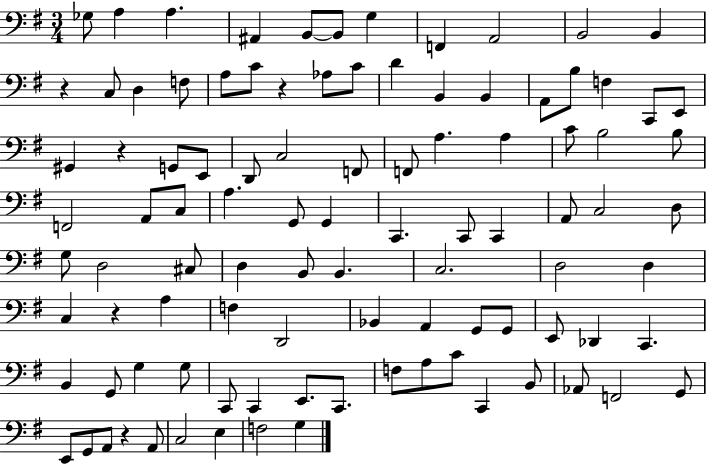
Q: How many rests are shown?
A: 5